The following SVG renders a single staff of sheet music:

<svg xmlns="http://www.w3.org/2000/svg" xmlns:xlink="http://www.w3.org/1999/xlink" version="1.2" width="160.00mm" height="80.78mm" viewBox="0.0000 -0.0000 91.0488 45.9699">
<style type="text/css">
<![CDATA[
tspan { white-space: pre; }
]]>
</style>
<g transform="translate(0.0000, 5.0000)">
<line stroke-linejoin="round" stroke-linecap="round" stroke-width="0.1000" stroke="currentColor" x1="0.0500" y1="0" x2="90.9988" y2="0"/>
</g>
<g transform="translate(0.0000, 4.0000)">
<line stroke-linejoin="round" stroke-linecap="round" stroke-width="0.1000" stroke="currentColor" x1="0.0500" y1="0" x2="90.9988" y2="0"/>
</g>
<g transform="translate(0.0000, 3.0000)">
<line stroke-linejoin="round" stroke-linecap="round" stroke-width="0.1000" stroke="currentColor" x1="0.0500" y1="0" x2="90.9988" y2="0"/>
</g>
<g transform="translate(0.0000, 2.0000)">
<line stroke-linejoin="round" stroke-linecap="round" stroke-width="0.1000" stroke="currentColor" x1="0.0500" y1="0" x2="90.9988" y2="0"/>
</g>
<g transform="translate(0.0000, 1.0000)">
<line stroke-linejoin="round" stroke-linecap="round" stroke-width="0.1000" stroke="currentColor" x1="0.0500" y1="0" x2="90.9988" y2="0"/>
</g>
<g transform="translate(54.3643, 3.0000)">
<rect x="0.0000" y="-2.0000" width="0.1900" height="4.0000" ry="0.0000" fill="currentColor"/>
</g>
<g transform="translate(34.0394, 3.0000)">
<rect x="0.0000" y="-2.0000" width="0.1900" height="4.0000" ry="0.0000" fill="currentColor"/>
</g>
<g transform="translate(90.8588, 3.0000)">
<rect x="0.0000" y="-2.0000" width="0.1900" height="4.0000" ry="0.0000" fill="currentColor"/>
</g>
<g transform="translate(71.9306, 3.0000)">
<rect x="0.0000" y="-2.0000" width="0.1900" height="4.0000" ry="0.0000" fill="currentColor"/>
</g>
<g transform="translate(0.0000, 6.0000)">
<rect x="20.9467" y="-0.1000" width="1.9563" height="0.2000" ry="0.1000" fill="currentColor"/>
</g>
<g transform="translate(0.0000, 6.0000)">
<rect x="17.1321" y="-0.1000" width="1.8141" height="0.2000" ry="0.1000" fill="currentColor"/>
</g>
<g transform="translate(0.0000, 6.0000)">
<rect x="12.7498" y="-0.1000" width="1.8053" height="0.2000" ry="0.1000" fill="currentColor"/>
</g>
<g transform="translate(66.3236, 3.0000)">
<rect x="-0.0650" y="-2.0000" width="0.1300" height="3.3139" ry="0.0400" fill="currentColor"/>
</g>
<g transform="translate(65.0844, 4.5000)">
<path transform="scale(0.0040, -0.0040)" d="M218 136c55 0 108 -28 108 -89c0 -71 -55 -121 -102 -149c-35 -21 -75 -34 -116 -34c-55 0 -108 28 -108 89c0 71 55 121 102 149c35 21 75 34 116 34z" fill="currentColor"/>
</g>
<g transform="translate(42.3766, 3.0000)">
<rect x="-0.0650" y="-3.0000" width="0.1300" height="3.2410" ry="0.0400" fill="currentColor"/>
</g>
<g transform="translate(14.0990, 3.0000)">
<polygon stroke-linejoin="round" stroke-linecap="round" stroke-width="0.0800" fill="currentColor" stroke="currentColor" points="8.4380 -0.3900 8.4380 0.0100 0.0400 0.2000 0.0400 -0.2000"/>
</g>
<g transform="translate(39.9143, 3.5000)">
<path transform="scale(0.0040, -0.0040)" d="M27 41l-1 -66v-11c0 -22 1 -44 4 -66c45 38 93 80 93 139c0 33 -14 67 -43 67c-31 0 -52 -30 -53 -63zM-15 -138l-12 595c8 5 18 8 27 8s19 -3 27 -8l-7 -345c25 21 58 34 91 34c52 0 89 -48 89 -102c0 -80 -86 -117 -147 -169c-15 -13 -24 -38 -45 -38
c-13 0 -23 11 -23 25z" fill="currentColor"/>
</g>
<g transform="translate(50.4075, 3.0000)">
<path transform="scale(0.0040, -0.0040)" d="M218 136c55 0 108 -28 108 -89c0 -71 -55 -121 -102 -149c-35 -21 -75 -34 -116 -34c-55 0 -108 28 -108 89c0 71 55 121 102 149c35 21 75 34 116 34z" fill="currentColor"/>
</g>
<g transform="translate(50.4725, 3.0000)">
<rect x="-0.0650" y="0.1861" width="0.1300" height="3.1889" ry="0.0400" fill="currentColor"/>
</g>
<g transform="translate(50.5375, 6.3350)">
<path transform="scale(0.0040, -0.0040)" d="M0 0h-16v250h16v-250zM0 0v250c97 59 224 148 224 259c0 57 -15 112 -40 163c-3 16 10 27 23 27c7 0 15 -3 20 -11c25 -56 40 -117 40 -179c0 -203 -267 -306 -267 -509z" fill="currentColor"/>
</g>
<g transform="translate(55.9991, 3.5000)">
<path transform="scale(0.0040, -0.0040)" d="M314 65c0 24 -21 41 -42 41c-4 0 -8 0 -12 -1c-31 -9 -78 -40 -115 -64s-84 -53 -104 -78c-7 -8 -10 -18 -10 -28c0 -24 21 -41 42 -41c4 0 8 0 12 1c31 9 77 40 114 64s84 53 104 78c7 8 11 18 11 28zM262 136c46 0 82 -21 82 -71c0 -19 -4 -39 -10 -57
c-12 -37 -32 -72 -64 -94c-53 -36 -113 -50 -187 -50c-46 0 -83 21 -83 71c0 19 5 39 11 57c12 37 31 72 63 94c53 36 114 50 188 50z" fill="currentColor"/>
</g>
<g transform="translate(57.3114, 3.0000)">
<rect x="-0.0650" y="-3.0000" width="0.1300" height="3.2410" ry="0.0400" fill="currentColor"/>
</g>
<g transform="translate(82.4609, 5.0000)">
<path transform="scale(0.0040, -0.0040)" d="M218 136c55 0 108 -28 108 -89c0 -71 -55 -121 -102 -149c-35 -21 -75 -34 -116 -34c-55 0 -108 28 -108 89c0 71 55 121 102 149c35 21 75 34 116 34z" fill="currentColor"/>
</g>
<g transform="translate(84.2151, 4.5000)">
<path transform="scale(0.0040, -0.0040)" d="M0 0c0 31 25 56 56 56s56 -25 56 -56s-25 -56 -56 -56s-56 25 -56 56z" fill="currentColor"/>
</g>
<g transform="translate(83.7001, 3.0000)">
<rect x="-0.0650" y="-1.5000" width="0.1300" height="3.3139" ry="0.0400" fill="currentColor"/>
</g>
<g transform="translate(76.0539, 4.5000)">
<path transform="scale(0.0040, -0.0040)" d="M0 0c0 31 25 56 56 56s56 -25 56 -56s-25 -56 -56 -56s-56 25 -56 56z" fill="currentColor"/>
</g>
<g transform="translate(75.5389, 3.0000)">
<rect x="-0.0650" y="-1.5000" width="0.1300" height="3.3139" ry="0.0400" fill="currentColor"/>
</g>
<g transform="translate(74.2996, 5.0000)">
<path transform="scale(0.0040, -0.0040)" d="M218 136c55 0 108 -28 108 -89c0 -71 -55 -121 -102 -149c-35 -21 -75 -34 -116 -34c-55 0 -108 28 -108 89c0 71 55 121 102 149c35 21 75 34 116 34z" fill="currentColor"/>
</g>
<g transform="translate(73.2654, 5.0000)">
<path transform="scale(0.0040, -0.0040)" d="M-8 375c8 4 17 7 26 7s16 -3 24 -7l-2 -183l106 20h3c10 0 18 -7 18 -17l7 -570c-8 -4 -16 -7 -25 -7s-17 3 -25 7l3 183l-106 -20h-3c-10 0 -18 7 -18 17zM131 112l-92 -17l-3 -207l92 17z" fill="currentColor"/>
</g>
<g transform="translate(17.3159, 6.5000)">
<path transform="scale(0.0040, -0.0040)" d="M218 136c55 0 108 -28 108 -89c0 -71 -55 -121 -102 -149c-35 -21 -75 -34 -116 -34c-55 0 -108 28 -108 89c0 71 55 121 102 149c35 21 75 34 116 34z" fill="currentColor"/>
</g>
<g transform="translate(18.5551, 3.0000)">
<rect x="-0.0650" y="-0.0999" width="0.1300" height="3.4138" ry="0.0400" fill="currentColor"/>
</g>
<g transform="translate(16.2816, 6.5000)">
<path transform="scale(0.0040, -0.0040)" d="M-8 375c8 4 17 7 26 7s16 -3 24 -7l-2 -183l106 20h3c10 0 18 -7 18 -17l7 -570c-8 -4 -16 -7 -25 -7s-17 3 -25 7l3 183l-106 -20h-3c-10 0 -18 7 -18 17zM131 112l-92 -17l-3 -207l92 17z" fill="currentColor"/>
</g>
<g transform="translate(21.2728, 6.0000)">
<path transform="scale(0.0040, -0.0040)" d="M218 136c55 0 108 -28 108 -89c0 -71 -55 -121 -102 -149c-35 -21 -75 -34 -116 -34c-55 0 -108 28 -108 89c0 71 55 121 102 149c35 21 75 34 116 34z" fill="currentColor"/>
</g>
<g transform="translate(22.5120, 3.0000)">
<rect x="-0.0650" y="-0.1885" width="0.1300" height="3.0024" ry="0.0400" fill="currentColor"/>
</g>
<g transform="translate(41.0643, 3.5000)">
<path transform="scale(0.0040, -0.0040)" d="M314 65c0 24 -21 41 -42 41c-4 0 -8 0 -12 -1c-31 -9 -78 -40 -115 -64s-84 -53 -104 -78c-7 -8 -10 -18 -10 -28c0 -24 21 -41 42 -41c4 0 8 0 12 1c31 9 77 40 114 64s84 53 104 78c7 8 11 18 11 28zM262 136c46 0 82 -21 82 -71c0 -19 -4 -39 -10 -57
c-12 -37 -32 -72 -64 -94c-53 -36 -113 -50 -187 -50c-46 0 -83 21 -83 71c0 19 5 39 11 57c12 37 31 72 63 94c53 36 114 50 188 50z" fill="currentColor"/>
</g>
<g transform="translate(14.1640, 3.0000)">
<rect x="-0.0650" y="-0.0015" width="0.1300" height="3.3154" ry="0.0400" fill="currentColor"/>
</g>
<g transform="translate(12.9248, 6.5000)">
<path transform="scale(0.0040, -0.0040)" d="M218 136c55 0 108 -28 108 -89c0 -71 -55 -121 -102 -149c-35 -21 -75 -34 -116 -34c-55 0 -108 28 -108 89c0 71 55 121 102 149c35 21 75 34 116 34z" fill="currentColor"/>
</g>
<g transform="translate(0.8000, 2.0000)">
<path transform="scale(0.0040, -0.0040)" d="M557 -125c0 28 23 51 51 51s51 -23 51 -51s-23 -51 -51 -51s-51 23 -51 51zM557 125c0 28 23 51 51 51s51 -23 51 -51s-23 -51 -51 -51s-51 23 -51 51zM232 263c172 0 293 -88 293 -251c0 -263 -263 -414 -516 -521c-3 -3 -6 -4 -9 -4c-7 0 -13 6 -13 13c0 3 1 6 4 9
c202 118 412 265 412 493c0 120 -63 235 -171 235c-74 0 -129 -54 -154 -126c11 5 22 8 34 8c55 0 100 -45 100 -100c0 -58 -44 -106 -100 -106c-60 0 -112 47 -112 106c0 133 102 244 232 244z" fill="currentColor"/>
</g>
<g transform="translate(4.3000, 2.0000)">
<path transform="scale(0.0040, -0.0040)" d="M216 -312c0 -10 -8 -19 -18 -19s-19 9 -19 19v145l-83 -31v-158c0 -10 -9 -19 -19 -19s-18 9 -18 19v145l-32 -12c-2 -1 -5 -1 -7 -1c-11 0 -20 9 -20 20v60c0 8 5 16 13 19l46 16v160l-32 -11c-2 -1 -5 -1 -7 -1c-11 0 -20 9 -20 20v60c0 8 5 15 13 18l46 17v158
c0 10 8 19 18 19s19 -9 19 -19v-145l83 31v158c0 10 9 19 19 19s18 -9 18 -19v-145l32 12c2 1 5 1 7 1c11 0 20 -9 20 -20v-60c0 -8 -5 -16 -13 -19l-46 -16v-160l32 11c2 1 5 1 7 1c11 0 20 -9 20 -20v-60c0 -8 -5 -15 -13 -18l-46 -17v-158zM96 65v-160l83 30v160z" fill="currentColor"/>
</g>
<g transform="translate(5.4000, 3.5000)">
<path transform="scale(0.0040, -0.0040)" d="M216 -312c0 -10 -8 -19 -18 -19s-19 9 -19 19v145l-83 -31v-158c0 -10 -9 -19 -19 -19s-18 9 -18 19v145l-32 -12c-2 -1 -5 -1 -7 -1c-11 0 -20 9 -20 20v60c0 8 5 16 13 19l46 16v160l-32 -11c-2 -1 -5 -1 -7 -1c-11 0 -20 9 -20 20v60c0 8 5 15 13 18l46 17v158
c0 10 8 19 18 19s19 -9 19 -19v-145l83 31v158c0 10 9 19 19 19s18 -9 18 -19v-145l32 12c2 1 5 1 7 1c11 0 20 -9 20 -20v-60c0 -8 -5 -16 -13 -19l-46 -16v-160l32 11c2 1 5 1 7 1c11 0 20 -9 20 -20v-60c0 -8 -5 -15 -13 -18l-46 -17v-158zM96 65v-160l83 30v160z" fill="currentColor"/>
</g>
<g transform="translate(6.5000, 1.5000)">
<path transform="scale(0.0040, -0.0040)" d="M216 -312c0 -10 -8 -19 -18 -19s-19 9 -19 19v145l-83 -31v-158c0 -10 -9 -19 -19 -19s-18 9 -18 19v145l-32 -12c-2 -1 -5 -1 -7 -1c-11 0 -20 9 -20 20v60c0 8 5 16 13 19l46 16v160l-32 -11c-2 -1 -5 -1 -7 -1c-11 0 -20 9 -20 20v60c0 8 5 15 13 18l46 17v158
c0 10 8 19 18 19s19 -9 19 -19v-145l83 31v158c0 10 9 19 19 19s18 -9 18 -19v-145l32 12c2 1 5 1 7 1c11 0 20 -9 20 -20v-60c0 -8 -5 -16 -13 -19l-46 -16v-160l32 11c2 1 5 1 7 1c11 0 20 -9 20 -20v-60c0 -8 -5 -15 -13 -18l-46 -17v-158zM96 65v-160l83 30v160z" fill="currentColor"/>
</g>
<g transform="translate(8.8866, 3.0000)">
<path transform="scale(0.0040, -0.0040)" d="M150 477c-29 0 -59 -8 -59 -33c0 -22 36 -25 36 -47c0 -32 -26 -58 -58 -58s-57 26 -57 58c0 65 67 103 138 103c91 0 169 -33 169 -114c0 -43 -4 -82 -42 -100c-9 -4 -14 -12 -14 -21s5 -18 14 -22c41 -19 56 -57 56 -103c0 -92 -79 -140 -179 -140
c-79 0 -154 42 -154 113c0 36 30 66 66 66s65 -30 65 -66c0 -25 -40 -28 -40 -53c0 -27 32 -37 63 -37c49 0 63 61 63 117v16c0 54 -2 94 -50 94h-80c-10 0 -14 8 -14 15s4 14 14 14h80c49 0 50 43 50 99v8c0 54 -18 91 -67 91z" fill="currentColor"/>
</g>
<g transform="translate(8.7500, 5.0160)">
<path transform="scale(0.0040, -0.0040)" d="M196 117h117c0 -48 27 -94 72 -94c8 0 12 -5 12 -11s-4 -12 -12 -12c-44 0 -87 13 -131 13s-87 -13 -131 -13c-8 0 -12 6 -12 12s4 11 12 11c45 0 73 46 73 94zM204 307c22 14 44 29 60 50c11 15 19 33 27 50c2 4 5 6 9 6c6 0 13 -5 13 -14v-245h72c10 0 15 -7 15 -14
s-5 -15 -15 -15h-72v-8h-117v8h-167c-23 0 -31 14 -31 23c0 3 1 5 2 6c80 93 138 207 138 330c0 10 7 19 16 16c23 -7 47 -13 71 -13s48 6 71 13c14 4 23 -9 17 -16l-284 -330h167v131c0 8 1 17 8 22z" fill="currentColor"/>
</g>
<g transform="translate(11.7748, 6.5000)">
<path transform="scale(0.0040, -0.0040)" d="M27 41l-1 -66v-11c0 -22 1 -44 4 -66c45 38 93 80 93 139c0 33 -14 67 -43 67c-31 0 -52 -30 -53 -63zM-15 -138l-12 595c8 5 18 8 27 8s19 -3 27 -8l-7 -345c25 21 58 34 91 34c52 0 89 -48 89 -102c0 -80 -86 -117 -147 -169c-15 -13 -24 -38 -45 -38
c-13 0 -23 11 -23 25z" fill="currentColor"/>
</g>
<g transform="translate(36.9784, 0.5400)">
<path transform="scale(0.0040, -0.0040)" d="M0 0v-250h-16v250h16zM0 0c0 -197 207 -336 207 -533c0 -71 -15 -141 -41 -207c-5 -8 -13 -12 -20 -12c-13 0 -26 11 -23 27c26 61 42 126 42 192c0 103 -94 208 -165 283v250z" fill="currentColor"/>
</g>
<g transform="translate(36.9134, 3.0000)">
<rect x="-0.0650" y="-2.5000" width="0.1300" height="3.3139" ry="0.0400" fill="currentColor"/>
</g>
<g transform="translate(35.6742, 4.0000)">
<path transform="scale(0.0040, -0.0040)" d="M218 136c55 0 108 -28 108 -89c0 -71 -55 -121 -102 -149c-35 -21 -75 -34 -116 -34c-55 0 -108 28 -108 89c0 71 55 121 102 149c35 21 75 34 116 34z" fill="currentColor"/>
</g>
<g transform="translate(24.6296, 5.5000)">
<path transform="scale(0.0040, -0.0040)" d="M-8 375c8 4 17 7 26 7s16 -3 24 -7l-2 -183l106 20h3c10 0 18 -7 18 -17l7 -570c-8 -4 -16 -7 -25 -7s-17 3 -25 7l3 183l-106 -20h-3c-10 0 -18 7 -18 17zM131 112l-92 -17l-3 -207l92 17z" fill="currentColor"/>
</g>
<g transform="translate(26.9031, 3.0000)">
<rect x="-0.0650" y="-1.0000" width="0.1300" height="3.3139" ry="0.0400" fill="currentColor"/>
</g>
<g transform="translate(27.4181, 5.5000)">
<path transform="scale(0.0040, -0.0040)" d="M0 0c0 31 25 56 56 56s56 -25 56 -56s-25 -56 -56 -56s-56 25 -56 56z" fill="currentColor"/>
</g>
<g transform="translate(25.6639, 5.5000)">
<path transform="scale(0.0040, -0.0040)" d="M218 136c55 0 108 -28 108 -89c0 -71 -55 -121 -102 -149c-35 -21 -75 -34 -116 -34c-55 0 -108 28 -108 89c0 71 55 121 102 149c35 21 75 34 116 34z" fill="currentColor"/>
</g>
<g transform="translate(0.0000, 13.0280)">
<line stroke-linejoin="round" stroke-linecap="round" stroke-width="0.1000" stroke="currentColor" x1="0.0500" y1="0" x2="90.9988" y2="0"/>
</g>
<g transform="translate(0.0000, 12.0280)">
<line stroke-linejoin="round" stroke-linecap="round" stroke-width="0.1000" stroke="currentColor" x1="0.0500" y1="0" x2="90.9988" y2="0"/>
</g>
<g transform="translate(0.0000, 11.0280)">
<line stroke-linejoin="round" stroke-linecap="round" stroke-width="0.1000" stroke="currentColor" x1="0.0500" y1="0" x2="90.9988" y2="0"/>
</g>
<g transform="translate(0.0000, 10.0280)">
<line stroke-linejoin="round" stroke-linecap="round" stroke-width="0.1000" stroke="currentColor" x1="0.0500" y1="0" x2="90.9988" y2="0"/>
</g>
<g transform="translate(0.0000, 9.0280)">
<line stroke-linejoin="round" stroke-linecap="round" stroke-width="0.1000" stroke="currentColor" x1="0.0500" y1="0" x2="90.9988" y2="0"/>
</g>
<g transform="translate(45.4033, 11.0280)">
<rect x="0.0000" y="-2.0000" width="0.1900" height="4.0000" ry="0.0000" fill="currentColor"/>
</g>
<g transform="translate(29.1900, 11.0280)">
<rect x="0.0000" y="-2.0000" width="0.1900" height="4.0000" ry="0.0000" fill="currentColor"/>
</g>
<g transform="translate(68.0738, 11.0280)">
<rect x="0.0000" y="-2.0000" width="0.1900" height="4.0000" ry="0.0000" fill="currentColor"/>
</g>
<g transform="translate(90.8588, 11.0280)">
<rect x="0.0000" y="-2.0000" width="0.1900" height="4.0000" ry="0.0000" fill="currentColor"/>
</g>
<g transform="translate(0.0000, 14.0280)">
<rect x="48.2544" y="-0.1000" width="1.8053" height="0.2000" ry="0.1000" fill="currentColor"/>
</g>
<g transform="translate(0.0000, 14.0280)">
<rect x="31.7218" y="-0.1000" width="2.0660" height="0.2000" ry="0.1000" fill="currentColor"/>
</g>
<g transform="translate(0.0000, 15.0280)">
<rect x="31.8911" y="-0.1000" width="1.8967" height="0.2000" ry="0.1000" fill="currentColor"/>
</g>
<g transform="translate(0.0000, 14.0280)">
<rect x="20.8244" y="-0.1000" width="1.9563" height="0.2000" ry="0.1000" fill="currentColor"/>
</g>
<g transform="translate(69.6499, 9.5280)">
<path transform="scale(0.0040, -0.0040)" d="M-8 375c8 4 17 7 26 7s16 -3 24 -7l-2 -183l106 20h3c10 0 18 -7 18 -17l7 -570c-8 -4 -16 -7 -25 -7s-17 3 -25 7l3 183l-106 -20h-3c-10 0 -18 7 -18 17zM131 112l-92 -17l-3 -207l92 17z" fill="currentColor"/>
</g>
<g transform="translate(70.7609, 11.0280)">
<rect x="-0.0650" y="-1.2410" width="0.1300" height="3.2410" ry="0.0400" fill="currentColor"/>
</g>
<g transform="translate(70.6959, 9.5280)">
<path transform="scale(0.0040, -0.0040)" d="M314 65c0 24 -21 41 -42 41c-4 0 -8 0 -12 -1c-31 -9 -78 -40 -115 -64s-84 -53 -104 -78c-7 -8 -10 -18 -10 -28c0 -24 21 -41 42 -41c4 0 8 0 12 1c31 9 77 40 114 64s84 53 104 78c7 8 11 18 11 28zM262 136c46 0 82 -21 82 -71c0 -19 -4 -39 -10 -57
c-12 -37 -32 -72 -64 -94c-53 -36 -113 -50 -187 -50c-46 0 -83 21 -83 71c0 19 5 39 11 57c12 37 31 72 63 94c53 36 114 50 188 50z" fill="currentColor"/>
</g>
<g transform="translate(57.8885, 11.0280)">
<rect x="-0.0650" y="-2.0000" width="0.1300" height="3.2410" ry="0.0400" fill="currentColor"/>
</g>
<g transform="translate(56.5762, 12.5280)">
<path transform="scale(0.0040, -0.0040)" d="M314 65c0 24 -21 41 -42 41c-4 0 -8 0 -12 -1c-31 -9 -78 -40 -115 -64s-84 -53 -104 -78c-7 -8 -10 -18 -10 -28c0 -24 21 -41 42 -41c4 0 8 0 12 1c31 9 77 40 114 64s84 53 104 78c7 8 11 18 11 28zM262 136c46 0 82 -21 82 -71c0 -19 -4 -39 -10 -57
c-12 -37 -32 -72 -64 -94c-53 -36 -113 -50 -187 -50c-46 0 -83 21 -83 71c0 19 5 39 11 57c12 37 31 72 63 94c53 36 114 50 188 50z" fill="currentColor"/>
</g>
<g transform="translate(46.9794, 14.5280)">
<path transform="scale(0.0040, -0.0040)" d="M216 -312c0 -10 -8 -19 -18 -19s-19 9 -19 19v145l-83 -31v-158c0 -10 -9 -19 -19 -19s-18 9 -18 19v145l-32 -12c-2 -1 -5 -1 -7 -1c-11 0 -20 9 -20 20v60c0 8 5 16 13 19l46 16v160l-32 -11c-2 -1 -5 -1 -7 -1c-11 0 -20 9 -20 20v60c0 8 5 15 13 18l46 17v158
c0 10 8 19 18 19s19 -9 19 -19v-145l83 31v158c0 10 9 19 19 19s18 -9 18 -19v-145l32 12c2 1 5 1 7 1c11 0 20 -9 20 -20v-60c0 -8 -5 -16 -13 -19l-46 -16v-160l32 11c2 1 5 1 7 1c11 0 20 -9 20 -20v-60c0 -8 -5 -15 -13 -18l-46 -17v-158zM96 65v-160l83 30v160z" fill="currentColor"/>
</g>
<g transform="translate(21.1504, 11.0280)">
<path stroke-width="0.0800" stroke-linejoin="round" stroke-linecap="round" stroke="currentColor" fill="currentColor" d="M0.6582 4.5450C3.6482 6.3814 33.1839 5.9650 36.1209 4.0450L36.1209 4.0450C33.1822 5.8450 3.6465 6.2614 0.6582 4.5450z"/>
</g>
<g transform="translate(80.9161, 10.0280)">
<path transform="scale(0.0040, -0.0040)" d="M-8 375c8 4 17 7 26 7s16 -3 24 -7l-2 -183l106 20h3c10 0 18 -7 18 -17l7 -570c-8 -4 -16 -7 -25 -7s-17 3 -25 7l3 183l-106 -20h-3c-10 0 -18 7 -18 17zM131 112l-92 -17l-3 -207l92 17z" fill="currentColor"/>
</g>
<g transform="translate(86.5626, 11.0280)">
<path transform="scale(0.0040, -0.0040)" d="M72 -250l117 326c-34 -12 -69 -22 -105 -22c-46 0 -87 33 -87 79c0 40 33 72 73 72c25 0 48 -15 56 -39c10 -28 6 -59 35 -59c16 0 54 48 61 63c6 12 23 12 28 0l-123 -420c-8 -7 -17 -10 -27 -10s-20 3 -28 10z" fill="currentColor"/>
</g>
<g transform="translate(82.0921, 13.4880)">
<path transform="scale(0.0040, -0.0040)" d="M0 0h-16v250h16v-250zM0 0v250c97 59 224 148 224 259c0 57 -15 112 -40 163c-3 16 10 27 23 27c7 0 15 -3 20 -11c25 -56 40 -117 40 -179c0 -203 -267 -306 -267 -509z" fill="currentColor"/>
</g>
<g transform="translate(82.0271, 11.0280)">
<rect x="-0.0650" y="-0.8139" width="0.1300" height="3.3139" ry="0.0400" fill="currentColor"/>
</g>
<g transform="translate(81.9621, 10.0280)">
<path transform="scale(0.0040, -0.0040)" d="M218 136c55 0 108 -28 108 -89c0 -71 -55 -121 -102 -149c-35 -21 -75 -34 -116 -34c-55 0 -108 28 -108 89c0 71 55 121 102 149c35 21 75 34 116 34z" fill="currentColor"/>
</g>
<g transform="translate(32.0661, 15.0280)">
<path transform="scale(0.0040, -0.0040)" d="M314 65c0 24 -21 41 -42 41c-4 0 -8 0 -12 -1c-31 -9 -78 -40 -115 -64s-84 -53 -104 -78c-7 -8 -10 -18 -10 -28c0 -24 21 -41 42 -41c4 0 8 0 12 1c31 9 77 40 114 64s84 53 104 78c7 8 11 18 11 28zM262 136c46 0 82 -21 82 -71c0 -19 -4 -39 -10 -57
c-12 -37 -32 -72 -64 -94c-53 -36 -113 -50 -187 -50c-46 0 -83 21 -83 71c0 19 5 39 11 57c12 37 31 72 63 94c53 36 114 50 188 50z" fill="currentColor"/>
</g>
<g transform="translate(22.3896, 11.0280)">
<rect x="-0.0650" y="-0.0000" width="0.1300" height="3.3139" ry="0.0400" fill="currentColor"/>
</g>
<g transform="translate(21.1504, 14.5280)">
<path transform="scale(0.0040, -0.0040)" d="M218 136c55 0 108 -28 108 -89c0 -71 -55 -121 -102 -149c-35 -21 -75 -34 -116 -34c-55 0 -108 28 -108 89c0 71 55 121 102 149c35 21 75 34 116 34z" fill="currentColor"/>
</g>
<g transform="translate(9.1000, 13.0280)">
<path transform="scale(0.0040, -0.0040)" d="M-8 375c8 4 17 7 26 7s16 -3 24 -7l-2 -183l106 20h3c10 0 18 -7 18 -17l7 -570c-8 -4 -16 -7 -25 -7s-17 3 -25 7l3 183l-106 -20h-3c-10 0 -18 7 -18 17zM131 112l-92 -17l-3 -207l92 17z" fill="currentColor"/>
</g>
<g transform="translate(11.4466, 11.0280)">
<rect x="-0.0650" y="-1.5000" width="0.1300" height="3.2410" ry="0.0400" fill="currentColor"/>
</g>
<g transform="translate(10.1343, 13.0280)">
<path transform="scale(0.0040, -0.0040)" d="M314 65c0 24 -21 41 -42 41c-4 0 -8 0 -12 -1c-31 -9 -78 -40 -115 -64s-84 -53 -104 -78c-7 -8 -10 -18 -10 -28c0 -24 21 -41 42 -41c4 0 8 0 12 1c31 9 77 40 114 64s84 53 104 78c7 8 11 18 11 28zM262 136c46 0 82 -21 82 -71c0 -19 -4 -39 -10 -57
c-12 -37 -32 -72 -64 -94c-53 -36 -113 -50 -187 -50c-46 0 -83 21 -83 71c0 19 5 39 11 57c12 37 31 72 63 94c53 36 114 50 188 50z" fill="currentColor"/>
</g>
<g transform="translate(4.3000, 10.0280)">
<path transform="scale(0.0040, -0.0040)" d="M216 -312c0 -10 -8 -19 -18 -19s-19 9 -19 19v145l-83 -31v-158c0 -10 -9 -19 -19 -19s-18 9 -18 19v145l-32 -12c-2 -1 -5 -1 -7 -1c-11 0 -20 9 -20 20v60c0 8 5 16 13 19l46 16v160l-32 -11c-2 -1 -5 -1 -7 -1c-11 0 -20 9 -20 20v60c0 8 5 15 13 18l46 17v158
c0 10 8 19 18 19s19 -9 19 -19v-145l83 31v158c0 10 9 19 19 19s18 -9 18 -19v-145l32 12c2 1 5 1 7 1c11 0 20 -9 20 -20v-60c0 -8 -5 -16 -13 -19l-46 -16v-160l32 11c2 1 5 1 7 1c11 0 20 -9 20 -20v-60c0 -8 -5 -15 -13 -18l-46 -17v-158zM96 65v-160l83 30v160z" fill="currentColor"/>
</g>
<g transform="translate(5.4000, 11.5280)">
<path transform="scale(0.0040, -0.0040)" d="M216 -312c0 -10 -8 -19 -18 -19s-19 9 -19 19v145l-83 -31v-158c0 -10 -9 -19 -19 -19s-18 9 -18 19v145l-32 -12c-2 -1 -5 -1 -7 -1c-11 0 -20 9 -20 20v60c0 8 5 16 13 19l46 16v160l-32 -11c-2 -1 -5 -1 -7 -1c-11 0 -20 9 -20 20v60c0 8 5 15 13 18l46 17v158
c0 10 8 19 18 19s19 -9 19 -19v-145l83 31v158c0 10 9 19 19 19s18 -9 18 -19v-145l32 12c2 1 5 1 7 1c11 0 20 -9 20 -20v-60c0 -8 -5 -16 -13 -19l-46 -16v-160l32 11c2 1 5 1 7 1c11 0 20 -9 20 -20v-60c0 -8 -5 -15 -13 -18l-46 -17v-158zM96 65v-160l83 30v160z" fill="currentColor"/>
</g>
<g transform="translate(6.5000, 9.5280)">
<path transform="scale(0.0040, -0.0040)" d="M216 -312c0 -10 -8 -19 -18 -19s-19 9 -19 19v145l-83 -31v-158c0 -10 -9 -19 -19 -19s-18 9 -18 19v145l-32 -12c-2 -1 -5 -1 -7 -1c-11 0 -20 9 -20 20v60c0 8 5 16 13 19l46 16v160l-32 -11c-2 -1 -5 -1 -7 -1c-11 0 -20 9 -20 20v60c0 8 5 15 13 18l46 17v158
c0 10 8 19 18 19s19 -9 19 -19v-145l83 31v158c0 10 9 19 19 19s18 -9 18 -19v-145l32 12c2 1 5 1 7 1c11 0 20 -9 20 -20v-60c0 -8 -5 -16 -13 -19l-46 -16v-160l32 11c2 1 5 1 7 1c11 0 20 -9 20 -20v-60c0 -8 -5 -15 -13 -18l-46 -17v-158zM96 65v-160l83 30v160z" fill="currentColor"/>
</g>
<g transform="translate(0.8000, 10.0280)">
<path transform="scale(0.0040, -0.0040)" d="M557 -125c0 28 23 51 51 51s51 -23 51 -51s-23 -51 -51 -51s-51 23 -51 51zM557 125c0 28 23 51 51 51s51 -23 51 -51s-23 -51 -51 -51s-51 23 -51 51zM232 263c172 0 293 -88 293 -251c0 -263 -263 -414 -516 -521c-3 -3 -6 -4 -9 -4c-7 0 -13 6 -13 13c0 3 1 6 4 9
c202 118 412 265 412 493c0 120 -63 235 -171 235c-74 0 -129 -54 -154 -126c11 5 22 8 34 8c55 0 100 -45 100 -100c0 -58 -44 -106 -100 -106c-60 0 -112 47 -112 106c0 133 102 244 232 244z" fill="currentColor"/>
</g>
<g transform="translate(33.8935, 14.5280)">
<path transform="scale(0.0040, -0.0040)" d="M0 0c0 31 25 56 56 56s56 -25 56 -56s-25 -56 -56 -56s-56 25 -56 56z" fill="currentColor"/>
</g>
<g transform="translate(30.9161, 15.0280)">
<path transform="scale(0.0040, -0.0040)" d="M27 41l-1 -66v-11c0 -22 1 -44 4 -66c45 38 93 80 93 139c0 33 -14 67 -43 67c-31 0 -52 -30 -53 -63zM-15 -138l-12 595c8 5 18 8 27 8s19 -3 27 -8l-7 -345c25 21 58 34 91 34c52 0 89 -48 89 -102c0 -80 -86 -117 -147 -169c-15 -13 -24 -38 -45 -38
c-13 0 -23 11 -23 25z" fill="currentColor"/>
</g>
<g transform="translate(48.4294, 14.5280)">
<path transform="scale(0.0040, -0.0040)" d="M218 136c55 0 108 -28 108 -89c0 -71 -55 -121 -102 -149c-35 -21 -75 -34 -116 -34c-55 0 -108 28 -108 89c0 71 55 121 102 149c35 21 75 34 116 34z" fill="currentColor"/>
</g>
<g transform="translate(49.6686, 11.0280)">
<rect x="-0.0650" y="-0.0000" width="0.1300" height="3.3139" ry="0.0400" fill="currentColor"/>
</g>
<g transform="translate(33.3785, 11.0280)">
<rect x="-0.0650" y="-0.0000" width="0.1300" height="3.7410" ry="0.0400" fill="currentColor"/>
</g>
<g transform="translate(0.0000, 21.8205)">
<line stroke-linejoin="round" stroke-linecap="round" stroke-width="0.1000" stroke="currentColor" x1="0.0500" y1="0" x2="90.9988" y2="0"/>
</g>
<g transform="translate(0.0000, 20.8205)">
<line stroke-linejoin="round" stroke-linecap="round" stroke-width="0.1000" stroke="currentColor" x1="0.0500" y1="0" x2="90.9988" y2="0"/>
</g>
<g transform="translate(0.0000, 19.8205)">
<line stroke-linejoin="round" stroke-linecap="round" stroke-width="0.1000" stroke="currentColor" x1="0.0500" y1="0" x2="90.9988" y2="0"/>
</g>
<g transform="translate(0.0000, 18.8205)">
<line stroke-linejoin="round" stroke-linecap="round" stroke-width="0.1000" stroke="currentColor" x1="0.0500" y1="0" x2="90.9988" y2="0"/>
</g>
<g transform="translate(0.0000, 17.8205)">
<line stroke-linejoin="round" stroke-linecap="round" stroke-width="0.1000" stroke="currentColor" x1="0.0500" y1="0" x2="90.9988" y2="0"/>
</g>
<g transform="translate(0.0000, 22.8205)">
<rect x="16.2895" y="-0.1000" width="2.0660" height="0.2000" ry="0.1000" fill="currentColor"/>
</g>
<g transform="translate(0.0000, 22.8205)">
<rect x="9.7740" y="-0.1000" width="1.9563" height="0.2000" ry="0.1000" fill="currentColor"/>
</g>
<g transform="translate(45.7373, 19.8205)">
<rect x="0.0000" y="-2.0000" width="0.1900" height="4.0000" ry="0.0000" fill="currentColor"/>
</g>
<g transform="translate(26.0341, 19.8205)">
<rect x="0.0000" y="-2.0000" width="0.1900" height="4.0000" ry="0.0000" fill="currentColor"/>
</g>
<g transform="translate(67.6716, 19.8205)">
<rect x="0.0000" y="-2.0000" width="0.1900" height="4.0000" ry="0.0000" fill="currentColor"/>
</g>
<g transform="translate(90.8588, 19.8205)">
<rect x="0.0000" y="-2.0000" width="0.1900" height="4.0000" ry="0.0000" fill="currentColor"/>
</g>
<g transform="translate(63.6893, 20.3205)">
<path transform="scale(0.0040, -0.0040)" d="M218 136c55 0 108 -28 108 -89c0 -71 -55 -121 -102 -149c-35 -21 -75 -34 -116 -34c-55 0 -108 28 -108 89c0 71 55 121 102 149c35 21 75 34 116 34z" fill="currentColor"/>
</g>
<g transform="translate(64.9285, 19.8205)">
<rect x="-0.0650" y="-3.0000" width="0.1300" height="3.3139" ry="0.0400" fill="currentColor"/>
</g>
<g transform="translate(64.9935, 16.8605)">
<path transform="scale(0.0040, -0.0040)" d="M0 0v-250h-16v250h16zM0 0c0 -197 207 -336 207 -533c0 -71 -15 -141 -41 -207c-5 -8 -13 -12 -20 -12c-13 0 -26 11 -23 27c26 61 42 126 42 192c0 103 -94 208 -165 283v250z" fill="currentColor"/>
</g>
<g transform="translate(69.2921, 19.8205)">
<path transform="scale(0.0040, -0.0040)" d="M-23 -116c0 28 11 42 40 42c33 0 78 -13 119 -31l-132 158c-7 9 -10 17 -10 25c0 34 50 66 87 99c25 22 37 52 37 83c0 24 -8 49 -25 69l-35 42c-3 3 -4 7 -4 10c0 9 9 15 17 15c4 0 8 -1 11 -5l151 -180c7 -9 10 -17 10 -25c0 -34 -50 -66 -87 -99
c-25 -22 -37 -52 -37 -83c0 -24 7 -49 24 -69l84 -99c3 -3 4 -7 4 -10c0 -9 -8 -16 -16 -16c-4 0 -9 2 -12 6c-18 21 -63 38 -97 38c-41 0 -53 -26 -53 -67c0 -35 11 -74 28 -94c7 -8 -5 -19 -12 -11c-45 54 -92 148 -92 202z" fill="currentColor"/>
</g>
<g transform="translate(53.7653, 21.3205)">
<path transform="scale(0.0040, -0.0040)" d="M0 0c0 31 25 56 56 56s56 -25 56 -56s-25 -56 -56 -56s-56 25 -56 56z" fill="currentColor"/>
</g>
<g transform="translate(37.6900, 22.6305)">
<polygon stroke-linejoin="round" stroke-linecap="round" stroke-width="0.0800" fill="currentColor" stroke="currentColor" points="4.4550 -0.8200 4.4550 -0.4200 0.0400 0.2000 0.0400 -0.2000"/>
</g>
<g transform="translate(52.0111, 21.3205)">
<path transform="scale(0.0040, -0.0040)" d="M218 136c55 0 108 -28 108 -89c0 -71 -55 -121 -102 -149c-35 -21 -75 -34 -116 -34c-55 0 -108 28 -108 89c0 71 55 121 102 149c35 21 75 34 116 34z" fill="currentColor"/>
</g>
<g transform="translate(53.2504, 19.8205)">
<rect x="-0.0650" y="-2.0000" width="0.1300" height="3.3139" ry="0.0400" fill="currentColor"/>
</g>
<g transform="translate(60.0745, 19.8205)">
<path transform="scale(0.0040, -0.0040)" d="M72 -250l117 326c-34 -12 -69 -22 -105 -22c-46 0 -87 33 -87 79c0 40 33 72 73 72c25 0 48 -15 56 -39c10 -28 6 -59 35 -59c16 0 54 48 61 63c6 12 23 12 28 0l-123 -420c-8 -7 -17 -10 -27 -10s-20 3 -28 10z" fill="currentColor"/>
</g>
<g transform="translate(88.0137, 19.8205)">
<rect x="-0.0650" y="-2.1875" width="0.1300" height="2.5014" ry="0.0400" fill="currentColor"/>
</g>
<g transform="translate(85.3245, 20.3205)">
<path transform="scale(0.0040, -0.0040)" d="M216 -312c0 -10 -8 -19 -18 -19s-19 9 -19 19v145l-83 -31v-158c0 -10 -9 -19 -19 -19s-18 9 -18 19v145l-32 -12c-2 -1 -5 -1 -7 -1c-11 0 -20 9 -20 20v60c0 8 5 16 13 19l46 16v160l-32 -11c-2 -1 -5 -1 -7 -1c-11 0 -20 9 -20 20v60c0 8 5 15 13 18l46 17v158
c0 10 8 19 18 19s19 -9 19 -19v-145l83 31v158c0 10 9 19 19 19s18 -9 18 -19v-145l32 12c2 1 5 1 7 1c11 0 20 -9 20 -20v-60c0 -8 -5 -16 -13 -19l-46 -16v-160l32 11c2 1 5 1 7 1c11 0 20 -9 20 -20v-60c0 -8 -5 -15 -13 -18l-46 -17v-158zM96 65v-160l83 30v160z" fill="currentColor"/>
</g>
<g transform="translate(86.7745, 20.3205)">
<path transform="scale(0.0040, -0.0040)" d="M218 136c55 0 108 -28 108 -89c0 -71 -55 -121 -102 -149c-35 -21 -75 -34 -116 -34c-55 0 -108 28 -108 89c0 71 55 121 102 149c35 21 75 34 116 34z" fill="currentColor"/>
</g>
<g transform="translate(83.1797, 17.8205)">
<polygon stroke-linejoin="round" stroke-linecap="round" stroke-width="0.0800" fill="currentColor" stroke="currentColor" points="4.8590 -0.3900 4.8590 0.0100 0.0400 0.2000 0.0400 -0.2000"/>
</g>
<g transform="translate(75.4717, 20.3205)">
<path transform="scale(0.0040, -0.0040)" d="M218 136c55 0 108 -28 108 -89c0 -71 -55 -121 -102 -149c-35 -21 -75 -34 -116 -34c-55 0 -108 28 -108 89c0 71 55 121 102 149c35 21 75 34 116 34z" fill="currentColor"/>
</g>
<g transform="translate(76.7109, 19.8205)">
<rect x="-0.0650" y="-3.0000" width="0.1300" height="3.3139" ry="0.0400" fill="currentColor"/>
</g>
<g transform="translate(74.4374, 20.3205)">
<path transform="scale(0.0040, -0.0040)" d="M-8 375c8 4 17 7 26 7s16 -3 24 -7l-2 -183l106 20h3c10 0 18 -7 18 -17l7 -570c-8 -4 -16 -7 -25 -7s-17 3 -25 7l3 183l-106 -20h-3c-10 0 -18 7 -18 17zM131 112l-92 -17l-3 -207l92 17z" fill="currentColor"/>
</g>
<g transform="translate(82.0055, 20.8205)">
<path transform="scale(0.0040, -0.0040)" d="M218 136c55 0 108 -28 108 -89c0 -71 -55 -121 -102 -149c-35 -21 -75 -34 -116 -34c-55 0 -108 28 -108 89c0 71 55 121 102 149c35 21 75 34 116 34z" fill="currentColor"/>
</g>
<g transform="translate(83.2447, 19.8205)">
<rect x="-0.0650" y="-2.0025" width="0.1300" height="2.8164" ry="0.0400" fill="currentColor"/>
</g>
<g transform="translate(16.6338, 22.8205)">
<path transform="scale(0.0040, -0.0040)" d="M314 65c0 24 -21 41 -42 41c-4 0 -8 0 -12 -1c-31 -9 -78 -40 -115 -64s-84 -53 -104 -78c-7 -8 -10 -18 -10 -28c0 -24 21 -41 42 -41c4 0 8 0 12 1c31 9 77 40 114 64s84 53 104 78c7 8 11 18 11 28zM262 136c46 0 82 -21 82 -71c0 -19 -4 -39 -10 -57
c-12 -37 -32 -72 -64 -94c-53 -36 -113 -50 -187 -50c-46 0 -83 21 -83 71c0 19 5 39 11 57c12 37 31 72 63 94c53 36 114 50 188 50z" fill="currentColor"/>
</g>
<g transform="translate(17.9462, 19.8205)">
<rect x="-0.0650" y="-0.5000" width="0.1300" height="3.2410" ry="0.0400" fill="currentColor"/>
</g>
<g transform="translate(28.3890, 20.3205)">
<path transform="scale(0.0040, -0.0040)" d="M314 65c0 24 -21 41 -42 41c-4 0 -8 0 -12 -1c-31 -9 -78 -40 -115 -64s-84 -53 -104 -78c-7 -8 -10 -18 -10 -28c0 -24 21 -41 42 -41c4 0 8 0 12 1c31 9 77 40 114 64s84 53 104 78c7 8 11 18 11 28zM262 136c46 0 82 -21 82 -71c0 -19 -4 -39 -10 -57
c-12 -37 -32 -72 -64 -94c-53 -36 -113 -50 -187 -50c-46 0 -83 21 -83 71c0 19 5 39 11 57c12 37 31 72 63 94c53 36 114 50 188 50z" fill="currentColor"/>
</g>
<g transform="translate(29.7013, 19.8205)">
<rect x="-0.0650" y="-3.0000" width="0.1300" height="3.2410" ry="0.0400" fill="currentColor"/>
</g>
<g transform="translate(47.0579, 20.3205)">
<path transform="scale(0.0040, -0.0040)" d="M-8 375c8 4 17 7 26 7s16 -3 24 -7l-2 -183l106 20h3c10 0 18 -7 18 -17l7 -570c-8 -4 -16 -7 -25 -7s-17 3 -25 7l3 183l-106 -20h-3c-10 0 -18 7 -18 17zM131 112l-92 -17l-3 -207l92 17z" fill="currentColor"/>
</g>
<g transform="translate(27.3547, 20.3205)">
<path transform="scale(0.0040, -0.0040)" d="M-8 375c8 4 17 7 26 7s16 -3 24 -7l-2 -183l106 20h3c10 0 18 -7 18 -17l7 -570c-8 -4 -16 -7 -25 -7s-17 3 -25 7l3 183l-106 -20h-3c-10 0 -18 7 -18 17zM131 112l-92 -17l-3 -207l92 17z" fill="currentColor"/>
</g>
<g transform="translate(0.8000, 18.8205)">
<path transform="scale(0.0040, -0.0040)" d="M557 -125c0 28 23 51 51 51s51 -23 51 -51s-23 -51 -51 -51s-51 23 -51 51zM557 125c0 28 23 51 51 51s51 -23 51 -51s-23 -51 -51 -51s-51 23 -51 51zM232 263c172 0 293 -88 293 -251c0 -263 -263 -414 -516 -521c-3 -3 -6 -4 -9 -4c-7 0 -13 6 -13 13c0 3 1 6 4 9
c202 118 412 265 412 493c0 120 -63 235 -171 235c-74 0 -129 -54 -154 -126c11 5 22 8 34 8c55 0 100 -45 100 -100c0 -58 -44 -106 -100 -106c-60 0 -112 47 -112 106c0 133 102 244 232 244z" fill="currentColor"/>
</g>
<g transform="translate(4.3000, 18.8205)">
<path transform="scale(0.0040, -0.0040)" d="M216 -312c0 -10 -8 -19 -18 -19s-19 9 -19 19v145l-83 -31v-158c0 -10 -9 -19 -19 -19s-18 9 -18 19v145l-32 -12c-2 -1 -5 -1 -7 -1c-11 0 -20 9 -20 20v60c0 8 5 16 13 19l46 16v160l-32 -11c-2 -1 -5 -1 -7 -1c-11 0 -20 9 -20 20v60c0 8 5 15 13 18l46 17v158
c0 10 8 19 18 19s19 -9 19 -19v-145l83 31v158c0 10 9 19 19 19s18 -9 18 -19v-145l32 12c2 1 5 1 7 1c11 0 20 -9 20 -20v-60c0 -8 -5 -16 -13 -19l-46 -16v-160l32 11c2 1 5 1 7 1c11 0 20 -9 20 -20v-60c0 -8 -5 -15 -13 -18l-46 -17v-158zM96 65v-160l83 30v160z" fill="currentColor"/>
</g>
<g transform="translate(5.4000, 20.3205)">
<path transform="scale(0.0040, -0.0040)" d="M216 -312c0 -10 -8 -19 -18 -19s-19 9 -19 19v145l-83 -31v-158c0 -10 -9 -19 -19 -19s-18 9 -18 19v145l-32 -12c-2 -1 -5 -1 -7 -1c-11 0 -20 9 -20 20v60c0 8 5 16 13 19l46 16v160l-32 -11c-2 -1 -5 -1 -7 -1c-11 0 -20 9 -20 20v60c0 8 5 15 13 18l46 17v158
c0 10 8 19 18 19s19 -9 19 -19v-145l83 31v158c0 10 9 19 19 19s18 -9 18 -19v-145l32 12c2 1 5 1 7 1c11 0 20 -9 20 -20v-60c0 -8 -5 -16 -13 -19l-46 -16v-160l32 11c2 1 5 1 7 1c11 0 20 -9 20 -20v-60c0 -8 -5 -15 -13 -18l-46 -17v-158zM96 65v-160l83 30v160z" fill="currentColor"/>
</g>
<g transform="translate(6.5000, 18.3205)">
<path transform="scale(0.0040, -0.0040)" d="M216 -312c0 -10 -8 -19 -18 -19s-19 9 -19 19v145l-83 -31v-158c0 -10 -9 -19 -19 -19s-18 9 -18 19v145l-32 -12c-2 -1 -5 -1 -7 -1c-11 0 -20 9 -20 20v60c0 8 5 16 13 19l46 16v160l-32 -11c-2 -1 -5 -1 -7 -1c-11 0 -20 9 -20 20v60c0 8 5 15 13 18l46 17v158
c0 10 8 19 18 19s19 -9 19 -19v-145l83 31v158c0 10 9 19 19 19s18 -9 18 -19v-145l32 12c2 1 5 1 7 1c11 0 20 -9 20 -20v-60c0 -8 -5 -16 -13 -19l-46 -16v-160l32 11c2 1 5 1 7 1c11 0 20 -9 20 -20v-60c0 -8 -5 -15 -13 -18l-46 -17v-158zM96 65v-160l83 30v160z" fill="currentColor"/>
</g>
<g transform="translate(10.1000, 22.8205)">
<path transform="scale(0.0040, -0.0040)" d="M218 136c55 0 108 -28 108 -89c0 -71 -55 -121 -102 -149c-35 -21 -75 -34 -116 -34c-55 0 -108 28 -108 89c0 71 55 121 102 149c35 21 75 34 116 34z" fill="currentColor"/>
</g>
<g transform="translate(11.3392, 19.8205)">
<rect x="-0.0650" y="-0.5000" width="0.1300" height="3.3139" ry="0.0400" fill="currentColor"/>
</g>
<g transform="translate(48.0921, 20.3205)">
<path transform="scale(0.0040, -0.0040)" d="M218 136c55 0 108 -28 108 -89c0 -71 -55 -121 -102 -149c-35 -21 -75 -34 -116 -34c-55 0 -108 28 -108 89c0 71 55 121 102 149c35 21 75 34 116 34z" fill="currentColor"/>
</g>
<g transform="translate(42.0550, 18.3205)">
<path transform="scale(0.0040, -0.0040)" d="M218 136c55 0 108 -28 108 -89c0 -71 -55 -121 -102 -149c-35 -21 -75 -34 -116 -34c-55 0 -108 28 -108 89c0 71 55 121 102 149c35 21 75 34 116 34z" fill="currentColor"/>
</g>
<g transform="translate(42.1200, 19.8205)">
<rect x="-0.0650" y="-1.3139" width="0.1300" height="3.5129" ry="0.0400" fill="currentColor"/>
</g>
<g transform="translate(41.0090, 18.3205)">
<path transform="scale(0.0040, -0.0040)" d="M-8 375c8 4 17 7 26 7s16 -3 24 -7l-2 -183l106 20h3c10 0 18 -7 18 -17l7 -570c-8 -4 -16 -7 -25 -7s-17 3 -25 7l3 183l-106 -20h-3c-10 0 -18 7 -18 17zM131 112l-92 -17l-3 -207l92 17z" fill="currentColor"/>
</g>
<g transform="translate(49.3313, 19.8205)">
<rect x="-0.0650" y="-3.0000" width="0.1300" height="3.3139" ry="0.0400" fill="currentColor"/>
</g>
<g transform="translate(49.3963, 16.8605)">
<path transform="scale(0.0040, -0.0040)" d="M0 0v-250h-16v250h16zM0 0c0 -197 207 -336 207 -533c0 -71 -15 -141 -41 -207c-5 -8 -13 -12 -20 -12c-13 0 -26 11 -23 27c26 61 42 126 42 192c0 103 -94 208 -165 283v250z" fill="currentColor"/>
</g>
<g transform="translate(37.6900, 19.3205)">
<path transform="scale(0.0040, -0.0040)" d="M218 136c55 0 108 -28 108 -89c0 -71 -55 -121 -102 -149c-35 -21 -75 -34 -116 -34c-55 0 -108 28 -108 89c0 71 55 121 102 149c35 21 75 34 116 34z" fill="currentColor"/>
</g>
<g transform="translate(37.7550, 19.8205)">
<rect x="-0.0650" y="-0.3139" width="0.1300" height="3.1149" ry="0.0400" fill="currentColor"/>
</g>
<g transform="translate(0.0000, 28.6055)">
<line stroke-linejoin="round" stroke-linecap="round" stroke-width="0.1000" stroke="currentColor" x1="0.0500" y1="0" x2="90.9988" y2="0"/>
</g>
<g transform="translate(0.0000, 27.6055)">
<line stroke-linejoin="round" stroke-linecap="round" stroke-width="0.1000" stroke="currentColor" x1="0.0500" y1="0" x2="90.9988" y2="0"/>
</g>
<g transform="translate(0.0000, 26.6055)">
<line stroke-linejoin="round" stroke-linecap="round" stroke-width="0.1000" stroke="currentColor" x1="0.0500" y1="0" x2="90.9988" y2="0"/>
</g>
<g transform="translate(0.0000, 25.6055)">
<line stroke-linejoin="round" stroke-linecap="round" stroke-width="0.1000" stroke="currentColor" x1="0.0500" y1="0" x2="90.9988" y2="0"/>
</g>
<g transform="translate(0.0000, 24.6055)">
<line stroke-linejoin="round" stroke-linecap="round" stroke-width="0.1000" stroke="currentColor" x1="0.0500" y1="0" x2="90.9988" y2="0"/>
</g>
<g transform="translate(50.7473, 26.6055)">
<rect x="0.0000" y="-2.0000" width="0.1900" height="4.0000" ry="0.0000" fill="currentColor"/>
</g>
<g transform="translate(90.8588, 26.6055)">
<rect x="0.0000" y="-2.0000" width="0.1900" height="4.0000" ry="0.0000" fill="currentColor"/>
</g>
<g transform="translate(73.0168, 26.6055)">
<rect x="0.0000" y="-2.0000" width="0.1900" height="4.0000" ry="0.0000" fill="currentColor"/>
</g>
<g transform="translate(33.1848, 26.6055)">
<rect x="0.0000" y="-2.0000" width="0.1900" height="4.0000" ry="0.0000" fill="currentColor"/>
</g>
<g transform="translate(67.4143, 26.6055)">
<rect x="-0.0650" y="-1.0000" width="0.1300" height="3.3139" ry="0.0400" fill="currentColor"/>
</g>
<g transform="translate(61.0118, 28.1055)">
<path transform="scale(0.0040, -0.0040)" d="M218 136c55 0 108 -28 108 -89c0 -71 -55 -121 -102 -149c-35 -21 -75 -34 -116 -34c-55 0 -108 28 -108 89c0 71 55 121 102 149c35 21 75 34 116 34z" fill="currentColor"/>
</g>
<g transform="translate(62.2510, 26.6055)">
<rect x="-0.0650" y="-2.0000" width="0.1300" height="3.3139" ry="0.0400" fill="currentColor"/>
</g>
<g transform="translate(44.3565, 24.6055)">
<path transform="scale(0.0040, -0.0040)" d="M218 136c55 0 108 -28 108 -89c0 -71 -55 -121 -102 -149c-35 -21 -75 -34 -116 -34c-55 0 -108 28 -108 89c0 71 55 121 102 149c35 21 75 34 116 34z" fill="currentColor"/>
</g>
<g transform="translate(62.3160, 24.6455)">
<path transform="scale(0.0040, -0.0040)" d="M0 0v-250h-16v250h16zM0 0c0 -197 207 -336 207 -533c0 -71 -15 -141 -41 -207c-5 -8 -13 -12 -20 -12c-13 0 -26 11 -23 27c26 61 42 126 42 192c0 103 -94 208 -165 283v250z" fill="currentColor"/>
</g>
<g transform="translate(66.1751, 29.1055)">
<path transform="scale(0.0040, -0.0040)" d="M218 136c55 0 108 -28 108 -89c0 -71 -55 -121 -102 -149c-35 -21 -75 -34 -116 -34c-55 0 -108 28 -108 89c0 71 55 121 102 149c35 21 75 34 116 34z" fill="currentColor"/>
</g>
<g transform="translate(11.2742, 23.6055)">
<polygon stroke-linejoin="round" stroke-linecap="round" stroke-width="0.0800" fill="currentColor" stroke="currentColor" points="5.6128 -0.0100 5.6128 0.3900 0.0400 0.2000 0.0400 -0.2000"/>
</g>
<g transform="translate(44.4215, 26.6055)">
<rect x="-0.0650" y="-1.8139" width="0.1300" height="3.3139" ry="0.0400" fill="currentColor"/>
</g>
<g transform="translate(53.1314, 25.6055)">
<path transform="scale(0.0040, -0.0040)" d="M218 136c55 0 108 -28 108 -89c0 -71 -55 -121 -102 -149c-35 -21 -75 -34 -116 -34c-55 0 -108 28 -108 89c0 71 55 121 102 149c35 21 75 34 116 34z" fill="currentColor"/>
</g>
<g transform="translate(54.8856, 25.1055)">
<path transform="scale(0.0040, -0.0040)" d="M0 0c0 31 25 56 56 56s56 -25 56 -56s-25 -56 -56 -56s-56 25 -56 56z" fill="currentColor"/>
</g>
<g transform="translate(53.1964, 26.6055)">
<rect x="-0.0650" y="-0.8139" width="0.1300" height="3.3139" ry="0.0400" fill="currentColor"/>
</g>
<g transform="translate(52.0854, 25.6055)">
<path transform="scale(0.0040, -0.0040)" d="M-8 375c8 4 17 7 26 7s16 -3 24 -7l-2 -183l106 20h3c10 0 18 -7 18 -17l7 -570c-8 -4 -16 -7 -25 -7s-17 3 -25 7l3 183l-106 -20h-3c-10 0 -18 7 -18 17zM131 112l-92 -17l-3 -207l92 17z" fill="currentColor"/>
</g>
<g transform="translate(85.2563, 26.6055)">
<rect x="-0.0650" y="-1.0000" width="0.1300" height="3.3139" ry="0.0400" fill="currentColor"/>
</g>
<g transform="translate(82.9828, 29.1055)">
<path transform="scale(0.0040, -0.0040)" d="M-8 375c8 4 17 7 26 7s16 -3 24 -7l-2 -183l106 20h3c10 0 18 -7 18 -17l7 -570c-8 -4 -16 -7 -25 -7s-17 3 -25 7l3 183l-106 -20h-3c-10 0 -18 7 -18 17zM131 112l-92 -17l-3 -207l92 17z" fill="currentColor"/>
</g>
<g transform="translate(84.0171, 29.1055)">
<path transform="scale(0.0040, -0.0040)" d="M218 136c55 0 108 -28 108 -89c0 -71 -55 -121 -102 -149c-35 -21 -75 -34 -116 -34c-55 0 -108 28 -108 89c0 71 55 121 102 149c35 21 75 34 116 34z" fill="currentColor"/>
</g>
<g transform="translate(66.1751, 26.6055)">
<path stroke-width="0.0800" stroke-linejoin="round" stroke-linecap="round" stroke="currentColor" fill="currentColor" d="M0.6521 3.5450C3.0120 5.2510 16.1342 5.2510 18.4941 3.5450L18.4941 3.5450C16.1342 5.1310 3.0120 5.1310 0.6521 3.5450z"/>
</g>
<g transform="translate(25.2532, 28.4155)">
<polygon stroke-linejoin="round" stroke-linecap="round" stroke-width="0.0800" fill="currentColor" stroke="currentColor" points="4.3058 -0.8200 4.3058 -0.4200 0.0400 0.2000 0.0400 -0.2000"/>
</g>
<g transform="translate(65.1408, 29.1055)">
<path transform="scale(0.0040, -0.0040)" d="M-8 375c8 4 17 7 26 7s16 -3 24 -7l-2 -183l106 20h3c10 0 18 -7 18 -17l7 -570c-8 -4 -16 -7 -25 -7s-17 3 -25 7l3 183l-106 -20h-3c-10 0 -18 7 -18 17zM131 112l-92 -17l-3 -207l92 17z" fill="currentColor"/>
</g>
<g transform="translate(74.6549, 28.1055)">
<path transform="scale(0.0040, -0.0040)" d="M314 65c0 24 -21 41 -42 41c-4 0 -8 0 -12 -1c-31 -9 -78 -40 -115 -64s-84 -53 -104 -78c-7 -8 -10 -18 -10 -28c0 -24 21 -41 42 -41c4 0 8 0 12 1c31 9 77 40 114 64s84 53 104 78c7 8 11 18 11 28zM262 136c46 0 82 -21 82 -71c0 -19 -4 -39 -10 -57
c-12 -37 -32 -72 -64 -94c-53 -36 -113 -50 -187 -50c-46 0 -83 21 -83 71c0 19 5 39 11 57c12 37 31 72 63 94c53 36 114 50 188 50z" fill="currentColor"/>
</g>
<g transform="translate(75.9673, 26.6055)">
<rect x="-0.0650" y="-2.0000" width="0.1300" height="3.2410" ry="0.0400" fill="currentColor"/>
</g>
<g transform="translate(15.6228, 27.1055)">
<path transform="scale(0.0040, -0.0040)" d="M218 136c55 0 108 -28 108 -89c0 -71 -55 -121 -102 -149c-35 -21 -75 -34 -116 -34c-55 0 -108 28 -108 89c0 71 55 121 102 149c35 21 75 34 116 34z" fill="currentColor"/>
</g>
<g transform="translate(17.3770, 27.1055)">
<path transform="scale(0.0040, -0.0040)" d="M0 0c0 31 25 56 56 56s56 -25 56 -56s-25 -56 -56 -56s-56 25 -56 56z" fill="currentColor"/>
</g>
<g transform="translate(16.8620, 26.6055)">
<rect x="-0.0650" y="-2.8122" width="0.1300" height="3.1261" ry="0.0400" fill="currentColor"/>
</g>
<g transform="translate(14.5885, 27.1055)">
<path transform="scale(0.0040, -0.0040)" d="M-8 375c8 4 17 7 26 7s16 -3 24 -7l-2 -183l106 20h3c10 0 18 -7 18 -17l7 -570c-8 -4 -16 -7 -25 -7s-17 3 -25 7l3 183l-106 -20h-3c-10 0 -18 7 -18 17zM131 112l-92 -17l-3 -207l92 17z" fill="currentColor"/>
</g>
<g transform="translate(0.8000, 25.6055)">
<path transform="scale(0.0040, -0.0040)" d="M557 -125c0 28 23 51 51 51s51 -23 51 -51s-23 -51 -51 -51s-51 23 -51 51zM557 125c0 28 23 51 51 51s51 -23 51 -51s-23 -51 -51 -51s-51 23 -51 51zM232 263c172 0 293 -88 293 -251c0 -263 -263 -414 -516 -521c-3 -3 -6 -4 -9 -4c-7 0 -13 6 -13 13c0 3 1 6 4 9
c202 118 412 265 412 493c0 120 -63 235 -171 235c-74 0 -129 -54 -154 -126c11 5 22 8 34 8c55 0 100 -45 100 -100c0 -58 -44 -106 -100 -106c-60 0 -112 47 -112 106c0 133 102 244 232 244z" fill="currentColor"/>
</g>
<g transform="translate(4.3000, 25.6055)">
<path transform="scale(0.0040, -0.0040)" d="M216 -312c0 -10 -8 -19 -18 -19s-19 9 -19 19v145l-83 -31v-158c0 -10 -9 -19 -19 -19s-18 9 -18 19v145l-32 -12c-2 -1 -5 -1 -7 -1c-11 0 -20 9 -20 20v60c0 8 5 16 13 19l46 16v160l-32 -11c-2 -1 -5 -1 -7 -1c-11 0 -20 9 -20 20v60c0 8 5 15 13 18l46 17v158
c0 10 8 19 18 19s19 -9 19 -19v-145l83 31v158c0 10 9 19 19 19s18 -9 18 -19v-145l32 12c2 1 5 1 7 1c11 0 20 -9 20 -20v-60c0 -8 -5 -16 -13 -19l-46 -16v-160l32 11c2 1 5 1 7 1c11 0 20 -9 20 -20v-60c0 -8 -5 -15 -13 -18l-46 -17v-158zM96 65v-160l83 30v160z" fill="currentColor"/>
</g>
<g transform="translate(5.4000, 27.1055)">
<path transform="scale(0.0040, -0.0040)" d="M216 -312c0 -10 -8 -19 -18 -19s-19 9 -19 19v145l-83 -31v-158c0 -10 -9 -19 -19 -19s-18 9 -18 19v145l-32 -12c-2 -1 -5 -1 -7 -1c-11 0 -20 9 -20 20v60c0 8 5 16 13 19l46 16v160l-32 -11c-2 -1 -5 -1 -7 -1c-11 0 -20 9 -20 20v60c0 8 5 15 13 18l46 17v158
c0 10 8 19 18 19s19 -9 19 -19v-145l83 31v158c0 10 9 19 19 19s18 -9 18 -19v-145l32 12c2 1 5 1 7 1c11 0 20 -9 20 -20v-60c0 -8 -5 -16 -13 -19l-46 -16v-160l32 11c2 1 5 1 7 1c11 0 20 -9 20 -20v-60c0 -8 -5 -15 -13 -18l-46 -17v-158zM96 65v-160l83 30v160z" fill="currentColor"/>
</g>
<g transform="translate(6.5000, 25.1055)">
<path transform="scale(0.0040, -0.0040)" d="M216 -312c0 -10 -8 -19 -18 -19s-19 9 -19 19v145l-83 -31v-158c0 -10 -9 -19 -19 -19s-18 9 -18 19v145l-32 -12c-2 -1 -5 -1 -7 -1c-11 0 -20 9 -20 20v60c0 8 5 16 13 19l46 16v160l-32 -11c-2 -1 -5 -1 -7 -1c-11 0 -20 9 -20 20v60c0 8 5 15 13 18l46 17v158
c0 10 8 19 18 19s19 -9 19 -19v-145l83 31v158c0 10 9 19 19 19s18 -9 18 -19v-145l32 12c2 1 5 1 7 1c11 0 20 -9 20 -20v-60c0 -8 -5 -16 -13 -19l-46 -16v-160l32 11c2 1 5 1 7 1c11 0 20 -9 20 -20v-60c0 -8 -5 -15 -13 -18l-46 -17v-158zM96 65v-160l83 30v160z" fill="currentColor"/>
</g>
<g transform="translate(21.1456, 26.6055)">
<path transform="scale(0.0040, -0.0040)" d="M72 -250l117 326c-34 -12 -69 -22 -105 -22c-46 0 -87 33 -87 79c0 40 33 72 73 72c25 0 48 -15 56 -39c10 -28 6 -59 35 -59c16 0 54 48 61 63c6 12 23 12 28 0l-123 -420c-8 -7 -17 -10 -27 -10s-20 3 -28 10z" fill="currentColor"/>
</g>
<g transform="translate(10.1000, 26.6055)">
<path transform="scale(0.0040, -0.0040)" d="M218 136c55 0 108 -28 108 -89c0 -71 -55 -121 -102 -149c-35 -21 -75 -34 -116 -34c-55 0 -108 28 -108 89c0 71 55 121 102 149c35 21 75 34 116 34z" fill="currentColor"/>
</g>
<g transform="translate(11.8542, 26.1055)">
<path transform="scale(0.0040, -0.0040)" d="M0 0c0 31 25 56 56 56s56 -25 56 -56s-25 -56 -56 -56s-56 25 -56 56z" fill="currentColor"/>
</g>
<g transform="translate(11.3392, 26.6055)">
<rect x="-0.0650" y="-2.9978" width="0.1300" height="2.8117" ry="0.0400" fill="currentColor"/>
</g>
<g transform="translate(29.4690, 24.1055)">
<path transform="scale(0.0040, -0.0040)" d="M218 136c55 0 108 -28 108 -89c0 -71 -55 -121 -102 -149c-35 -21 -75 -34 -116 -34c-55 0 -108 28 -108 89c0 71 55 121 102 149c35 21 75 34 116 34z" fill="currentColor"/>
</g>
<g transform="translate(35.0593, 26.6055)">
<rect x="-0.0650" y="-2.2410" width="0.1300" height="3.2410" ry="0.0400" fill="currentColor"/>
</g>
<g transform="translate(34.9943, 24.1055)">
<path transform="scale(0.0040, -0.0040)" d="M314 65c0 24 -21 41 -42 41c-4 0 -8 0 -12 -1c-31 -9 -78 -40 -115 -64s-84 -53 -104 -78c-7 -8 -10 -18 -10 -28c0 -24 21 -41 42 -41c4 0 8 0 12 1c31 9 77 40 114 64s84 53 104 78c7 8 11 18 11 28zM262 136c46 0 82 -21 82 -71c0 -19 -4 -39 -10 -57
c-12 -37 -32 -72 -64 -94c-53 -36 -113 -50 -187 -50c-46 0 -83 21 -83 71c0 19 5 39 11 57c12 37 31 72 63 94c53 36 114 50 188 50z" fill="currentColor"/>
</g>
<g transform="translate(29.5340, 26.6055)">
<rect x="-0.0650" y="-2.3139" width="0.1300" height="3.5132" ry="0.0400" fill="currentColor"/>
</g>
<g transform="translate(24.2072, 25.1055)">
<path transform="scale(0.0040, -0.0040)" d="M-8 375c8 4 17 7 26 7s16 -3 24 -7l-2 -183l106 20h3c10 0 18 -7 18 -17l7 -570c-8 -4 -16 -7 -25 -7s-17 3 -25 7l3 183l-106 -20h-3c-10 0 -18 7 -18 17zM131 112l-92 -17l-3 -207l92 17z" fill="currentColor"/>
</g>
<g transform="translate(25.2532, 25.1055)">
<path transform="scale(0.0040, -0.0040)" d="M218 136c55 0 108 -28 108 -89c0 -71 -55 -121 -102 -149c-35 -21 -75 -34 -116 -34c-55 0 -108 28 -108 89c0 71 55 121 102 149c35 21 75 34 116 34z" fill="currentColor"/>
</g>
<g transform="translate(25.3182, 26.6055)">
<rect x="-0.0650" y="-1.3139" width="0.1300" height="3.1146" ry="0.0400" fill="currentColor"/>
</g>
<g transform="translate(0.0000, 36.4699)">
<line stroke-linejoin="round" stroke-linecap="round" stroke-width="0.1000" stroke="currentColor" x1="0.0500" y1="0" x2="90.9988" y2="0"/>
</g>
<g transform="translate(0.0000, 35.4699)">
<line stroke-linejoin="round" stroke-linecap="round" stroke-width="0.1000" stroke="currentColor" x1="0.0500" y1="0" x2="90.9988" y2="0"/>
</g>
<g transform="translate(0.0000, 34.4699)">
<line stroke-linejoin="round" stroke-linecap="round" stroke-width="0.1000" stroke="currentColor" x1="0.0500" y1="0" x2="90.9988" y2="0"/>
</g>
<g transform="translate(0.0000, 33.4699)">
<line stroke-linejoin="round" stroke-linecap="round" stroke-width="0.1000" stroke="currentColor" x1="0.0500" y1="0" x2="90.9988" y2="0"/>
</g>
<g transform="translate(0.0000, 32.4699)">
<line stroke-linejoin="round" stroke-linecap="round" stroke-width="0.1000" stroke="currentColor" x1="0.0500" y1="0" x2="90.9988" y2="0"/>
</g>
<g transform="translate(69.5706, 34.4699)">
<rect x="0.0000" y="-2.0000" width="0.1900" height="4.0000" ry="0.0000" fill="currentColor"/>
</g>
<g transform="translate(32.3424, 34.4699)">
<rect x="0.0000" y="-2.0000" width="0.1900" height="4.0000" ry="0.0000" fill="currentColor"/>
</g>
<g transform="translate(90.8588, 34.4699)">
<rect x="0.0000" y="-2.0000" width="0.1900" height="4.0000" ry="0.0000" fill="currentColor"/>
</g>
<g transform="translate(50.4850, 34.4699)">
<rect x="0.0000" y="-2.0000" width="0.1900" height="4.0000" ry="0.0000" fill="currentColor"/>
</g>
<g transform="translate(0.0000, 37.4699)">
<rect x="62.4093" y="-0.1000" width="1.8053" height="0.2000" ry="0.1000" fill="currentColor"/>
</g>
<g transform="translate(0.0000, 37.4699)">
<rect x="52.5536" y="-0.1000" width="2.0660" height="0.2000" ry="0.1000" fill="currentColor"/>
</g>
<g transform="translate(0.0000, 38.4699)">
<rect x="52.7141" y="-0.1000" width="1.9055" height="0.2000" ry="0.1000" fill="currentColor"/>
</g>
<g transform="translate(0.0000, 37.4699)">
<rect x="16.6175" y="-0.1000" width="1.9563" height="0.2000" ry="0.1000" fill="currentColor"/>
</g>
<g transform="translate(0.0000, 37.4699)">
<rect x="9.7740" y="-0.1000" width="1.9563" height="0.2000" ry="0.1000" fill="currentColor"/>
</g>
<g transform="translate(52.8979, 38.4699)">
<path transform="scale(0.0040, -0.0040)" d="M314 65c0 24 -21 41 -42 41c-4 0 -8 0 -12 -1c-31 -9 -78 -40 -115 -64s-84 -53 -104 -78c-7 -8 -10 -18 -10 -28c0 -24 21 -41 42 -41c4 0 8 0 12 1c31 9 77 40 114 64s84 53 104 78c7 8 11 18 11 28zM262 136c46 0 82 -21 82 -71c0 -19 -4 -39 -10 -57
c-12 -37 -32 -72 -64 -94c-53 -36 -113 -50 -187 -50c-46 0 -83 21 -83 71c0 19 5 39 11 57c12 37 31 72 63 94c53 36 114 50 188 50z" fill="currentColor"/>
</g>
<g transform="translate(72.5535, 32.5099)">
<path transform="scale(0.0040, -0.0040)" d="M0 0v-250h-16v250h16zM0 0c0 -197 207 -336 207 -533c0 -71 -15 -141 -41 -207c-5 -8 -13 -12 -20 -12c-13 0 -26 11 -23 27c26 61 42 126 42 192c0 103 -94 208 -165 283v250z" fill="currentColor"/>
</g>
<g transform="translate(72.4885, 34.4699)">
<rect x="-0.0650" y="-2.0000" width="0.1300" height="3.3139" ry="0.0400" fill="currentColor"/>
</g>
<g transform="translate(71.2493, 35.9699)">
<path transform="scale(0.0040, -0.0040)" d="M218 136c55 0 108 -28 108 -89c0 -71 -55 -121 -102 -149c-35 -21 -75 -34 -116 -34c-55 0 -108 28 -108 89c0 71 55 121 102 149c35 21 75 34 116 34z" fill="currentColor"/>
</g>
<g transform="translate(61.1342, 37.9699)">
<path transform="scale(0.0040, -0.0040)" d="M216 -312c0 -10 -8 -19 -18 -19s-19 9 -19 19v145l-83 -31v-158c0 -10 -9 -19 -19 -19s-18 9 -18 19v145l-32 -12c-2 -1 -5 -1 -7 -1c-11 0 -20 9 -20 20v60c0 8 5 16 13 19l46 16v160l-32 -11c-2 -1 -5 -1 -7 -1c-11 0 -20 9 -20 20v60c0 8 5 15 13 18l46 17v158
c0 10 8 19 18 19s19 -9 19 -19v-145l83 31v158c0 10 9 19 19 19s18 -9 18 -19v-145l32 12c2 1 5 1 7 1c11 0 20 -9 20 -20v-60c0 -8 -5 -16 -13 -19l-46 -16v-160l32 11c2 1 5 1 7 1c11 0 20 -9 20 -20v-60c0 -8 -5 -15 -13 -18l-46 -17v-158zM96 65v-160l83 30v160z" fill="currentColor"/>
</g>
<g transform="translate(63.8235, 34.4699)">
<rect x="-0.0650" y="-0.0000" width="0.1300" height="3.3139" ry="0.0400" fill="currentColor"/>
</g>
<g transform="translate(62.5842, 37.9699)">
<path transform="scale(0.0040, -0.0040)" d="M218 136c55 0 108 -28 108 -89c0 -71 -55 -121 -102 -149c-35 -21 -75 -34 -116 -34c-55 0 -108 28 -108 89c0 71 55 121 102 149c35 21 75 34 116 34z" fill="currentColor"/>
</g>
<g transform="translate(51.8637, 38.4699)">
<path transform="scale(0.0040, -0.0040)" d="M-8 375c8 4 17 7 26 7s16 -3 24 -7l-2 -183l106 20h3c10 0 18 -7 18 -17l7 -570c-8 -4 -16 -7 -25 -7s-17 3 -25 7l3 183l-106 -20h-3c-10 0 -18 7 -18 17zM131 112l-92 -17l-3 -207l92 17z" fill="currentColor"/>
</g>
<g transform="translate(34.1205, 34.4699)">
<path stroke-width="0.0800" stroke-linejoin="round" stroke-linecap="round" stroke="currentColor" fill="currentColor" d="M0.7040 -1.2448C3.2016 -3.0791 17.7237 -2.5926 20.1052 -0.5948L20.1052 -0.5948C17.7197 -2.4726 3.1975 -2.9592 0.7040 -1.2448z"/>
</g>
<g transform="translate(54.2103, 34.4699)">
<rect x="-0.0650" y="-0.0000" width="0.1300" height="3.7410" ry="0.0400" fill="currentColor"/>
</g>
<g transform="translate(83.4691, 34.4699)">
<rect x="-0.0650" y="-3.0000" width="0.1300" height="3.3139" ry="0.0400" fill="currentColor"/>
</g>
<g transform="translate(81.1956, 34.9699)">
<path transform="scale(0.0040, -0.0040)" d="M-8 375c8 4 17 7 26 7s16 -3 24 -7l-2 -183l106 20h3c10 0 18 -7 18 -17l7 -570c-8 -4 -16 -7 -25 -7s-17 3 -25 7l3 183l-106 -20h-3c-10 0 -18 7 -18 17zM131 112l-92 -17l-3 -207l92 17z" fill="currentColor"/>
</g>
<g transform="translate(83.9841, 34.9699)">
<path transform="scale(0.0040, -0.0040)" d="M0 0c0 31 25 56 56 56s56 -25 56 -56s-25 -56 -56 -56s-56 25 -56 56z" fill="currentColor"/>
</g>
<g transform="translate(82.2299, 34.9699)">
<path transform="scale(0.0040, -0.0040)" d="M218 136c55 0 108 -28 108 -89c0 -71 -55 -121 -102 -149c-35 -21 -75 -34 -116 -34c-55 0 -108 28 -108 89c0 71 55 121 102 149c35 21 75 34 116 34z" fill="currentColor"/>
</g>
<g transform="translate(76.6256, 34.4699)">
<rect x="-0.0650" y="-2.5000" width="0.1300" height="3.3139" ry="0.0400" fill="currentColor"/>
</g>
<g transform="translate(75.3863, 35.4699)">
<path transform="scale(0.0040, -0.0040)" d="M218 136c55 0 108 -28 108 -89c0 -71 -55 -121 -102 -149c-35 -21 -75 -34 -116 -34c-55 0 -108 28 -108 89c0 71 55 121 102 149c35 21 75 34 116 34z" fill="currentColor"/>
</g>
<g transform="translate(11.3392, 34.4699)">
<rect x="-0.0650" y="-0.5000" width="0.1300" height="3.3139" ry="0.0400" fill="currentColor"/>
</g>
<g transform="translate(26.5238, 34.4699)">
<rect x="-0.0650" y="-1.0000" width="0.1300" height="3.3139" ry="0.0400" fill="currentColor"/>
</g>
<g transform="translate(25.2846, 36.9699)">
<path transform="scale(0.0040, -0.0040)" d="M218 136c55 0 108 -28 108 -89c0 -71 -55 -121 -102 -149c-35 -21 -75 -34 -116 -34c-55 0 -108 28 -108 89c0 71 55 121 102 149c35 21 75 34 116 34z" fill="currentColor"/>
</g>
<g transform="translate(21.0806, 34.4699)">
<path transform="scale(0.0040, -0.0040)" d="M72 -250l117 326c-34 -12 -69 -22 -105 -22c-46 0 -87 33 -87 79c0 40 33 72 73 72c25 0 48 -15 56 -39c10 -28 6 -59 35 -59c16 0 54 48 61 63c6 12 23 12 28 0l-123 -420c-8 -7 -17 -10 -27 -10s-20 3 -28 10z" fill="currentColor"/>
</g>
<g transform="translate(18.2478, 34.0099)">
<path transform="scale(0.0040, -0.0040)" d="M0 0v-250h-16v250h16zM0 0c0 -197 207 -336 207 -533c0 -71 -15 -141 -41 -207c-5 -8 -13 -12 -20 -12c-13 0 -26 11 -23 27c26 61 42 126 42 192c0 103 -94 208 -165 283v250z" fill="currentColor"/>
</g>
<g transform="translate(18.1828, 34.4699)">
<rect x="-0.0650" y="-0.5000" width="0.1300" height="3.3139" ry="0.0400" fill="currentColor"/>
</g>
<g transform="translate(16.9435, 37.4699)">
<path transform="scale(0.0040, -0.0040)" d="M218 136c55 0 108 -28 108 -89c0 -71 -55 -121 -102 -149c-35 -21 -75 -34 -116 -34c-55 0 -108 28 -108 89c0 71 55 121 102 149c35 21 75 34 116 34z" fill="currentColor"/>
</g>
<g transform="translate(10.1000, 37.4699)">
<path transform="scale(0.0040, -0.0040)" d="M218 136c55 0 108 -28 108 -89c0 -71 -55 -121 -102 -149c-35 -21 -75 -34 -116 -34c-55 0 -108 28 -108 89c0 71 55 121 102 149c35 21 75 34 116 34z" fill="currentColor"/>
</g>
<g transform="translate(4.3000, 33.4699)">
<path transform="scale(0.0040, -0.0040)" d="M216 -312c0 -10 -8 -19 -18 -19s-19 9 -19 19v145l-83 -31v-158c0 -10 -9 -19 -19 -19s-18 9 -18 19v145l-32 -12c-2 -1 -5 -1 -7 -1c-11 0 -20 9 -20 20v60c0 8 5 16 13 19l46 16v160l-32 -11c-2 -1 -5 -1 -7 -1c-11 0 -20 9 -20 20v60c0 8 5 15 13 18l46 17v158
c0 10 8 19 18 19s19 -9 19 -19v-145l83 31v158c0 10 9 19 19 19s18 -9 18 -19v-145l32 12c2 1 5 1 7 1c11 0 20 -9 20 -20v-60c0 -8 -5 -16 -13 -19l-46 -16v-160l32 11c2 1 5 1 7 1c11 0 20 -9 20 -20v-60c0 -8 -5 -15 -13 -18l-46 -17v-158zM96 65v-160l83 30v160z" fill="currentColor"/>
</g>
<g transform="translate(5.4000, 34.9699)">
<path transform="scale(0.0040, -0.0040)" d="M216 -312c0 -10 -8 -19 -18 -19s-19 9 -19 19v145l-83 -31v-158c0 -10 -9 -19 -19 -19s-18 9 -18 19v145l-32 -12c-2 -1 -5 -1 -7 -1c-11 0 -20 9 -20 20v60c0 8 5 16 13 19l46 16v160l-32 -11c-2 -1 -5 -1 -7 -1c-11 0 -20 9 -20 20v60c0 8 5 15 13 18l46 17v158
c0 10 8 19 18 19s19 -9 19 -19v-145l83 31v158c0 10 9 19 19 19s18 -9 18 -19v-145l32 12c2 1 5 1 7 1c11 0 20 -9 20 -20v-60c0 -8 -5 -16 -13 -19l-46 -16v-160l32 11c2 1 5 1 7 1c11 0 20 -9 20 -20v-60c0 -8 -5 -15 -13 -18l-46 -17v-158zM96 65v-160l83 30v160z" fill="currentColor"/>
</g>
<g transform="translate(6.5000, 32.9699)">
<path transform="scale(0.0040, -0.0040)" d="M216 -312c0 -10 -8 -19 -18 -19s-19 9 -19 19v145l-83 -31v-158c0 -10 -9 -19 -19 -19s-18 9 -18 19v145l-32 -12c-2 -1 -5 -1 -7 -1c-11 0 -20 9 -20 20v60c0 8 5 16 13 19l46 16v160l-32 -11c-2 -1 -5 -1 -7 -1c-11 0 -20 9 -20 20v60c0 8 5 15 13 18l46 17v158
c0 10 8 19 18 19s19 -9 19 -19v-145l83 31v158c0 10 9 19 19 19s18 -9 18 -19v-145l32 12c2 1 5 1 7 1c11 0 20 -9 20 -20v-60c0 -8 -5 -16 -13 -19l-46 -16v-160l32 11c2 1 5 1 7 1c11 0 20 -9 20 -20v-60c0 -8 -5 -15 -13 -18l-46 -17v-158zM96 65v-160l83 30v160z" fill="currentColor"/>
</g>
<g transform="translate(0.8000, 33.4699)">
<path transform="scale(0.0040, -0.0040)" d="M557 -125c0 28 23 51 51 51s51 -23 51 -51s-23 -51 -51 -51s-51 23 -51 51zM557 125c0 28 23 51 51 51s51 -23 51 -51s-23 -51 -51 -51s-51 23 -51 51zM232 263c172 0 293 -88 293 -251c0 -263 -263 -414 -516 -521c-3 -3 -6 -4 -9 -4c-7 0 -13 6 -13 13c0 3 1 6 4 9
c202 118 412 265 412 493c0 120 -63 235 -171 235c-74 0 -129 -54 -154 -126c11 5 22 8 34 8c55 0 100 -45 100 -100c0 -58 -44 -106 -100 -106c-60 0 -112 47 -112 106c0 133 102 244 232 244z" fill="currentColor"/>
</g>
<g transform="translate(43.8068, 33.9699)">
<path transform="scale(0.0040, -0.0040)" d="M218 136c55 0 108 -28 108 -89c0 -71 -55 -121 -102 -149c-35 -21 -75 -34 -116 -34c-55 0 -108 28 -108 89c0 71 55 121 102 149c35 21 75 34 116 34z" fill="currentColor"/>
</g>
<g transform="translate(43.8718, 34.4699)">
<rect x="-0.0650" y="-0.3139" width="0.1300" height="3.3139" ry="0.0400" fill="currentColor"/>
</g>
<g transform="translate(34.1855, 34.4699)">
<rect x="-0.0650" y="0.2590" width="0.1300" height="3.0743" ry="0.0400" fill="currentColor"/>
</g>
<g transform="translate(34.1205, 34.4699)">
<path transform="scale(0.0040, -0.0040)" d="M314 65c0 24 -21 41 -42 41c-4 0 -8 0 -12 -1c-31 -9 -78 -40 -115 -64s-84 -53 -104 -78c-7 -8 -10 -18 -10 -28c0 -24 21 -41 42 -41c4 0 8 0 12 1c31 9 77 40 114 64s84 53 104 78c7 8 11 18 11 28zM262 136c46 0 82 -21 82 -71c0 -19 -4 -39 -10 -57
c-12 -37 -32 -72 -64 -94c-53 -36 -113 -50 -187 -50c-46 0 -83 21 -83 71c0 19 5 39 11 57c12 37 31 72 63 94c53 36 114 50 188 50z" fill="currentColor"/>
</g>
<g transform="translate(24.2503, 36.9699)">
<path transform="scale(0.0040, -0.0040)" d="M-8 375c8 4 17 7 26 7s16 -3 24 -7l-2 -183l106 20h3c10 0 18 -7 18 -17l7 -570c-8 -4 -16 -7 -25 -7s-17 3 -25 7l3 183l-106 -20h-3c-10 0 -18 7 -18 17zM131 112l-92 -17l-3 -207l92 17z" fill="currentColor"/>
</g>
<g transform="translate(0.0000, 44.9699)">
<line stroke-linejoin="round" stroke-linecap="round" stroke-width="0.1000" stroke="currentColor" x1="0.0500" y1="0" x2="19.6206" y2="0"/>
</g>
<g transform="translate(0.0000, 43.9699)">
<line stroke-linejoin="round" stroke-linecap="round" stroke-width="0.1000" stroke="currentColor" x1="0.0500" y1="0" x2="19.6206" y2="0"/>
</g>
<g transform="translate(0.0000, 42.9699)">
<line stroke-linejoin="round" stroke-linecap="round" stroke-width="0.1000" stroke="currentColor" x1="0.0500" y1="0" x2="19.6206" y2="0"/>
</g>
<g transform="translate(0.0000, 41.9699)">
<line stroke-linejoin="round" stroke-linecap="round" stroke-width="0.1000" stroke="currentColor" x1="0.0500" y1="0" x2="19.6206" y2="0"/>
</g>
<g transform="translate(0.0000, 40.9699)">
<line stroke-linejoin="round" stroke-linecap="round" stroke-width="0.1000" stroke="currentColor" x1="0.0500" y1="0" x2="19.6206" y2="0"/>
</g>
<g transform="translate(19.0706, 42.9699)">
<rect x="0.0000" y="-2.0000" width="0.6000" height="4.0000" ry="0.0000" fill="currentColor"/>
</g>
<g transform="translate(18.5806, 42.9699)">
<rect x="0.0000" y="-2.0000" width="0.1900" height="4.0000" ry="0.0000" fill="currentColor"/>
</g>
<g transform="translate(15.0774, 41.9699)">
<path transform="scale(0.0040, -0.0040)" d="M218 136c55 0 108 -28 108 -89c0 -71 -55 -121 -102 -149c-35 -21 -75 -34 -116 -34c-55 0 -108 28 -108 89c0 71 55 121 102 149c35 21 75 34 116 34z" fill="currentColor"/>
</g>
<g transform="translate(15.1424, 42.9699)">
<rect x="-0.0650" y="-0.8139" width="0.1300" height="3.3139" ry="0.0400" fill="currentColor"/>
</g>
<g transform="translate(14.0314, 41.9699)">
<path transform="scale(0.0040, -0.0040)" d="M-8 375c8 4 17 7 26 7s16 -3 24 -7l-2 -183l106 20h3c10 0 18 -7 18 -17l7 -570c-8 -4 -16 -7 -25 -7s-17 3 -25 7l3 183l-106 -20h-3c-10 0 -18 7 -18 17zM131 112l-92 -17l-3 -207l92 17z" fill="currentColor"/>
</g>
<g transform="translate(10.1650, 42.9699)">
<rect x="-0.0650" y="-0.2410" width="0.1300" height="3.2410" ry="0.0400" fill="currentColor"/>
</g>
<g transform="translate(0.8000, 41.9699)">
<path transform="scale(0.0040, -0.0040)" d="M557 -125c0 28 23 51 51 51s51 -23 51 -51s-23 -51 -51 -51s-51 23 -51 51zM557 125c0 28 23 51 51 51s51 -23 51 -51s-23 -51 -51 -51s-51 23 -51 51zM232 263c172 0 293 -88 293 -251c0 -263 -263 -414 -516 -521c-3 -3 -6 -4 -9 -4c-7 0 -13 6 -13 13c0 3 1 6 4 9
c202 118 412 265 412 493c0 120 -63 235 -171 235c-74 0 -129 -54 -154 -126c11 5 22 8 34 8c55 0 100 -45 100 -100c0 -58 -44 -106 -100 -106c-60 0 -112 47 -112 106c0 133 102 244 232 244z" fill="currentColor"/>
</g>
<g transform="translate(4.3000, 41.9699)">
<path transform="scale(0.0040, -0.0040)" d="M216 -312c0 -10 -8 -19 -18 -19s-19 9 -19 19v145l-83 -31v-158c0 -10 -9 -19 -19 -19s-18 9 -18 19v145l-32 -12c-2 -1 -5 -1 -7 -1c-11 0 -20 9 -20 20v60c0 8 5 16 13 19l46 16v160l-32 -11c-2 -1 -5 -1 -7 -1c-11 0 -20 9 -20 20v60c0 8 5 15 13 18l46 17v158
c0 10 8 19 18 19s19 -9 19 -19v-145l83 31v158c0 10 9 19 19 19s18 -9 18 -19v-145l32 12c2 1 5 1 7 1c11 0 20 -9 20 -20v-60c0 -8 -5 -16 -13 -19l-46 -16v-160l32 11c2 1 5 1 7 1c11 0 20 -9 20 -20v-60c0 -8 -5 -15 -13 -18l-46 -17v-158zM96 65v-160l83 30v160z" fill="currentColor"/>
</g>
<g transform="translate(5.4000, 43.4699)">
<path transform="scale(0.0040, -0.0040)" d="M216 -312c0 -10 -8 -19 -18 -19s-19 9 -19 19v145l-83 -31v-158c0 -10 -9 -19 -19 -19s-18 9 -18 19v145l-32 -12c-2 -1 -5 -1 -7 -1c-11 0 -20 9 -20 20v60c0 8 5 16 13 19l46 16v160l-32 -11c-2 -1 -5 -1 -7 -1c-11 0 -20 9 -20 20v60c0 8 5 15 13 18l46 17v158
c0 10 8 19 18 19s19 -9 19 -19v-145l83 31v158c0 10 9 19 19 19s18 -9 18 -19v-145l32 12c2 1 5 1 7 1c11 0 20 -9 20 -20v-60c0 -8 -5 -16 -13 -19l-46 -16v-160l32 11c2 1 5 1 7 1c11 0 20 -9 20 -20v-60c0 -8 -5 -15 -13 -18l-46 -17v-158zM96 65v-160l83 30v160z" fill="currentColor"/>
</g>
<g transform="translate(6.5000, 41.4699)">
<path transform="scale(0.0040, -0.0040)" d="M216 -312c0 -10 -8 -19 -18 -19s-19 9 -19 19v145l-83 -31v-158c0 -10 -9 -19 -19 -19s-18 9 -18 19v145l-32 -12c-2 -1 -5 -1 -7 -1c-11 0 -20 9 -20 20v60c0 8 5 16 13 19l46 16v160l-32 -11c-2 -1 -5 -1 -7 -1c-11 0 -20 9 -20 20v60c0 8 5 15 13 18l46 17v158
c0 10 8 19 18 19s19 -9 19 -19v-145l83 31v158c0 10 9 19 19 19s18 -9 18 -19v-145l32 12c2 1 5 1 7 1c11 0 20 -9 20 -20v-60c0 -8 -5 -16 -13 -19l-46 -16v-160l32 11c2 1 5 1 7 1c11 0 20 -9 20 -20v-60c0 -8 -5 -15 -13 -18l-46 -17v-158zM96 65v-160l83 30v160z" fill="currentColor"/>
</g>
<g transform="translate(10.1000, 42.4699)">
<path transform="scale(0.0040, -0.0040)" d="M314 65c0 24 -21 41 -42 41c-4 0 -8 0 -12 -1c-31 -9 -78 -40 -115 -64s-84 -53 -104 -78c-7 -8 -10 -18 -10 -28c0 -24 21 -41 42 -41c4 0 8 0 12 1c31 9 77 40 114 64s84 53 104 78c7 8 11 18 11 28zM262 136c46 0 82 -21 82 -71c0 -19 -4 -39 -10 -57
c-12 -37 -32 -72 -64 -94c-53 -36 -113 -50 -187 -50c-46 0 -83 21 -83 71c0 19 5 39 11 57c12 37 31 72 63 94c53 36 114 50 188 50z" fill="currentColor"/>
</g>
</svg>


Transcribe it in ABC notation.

X:1
T:
M:3/4
L:1/8
K:A clef=bass
_D,, =D,, E,, =F,,3 | B,, _C,4 D, | C,4 A,,2 | =G,,3 =G,,3 |
=G,,4 (D,,2 | _C,,6 | ^D,,2 A,,4) | =G,4 =F, z |
E,,2 E,,4 | =C,4 E, =G, | =C, A,,3 z =C, | z2 =C,2 B,, ^C, |
D,3/2 =C,3/2 z =G, B, | B,4 A,2 | =F,3 A,, (=F,,2 | A,,4 =F,,2) |
E,,2 E,, z =F,,2 | (D,4 E,2 | =C,,4) ^D,,2 | A,, B,,2 =C,3 |
E,4 =F,2 |]